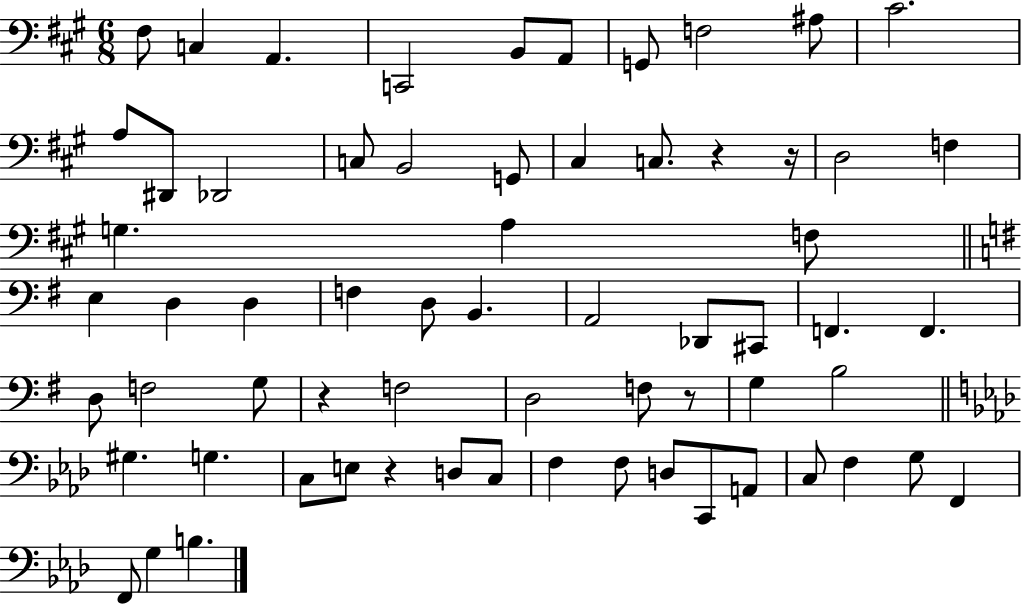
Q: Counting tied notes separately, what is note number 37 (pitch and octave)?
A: G3